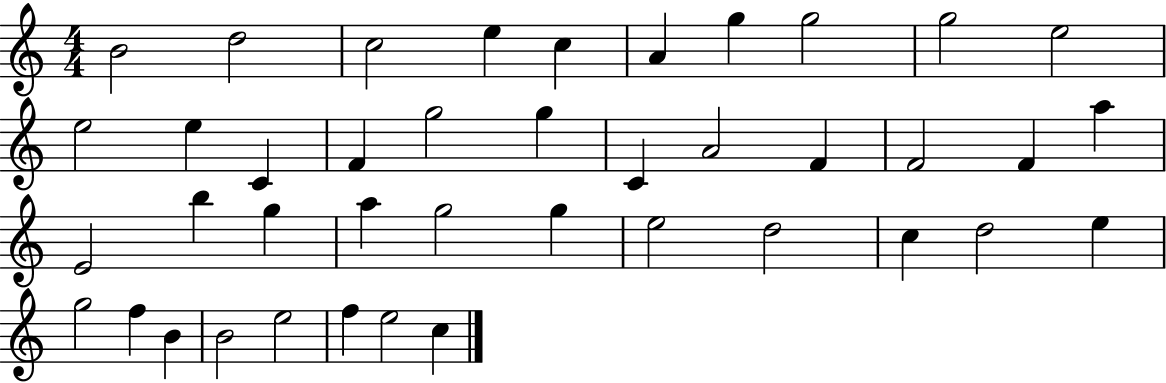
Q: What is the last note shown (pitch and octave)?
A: C5